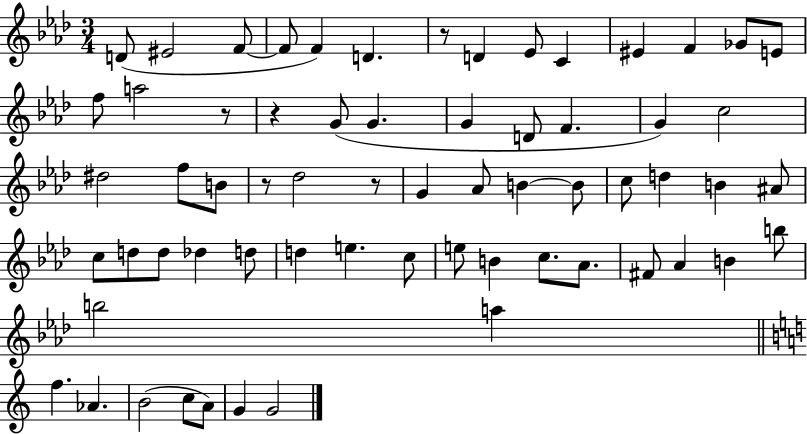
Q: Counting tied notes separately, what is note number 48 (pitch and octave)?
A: Ab4